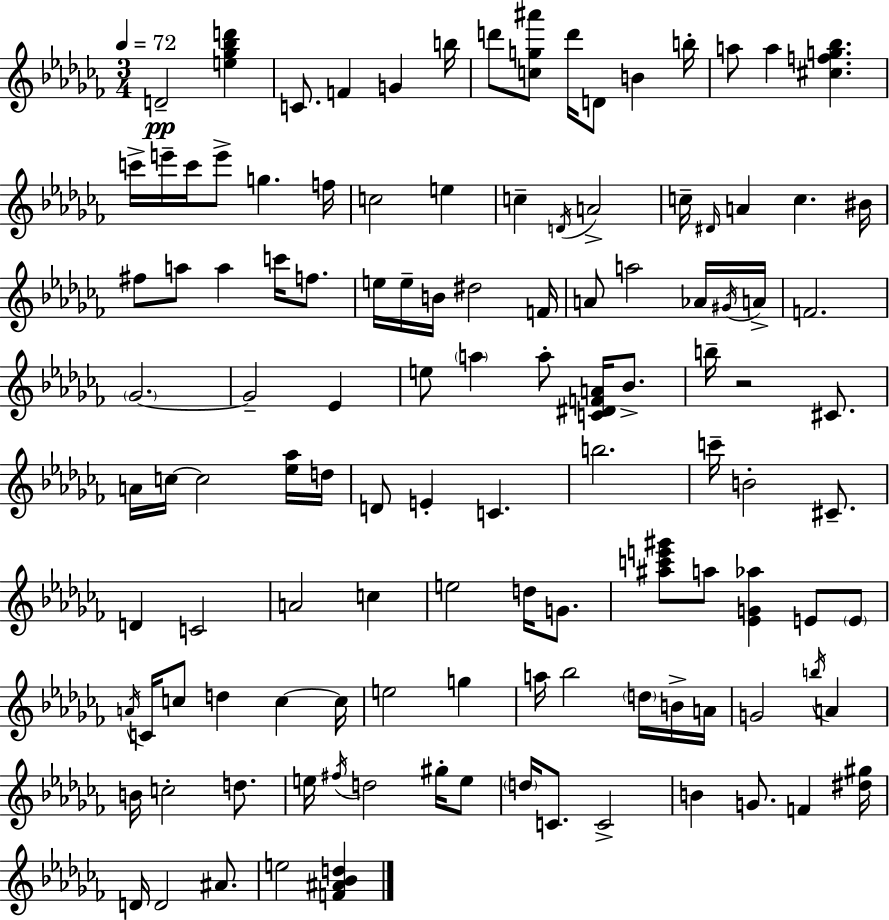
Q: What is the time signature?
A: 3/4